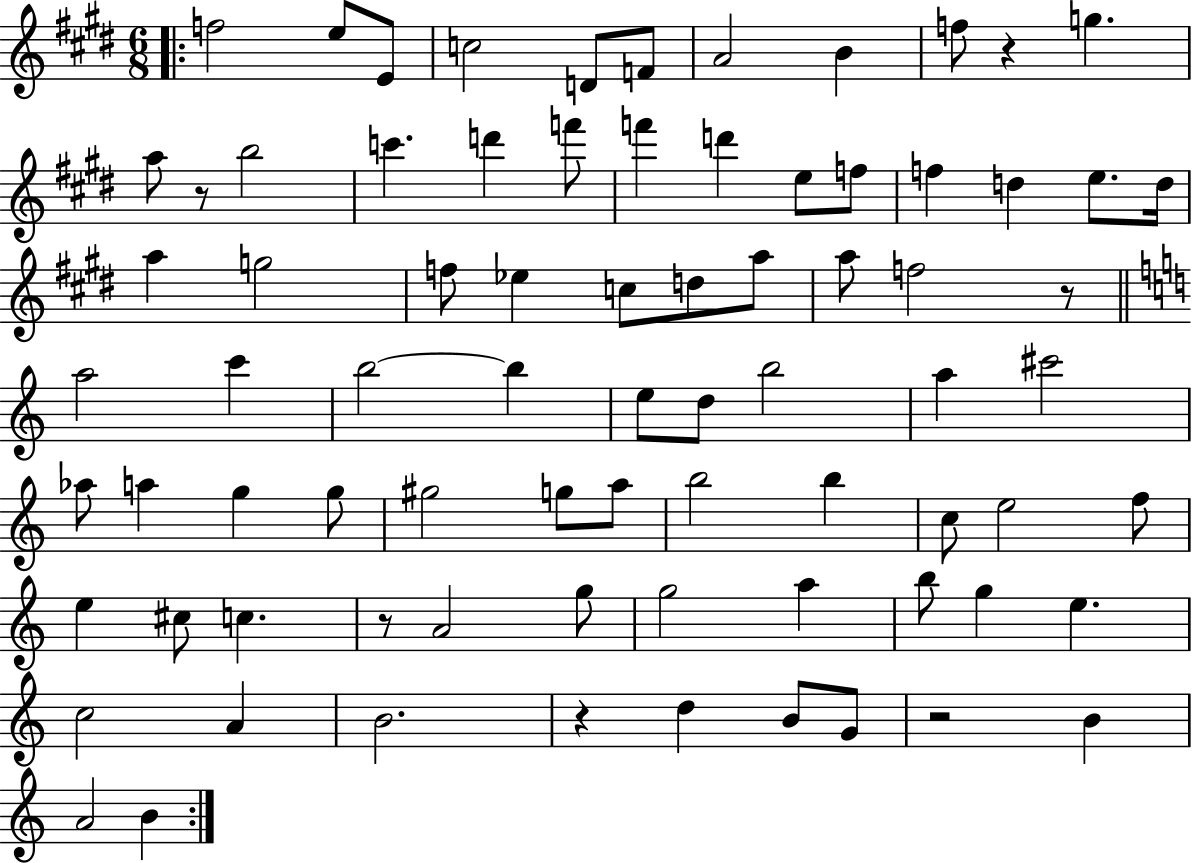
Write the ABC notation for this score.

X:1
T:
M:6/8
L:1/8
K:E
|: =f4 e E | =c4 =D =F | A4 B2 | =f z2 =g3 |
a z b4 | =c'3 =d'2 =f' | =f'2 =d'2 e =f | =f2 =d2 e3/2 =d/2 |
a2 =g4 | =f _e2 =c =d a | a =f4 z ||
K:Am
a4 c'2 | b4- b2 | e d b4 | a2 ^c'4 |
_a =a2 g2 g | ^g4 =g a | b4 b2 | c e4 f |
e2 ^c =c3 | z A4 g | g4 a2 | b g2 e3 |
c4 A2 | B6 | z2 d2 B G | z4 B2 |
A4 B2 :|